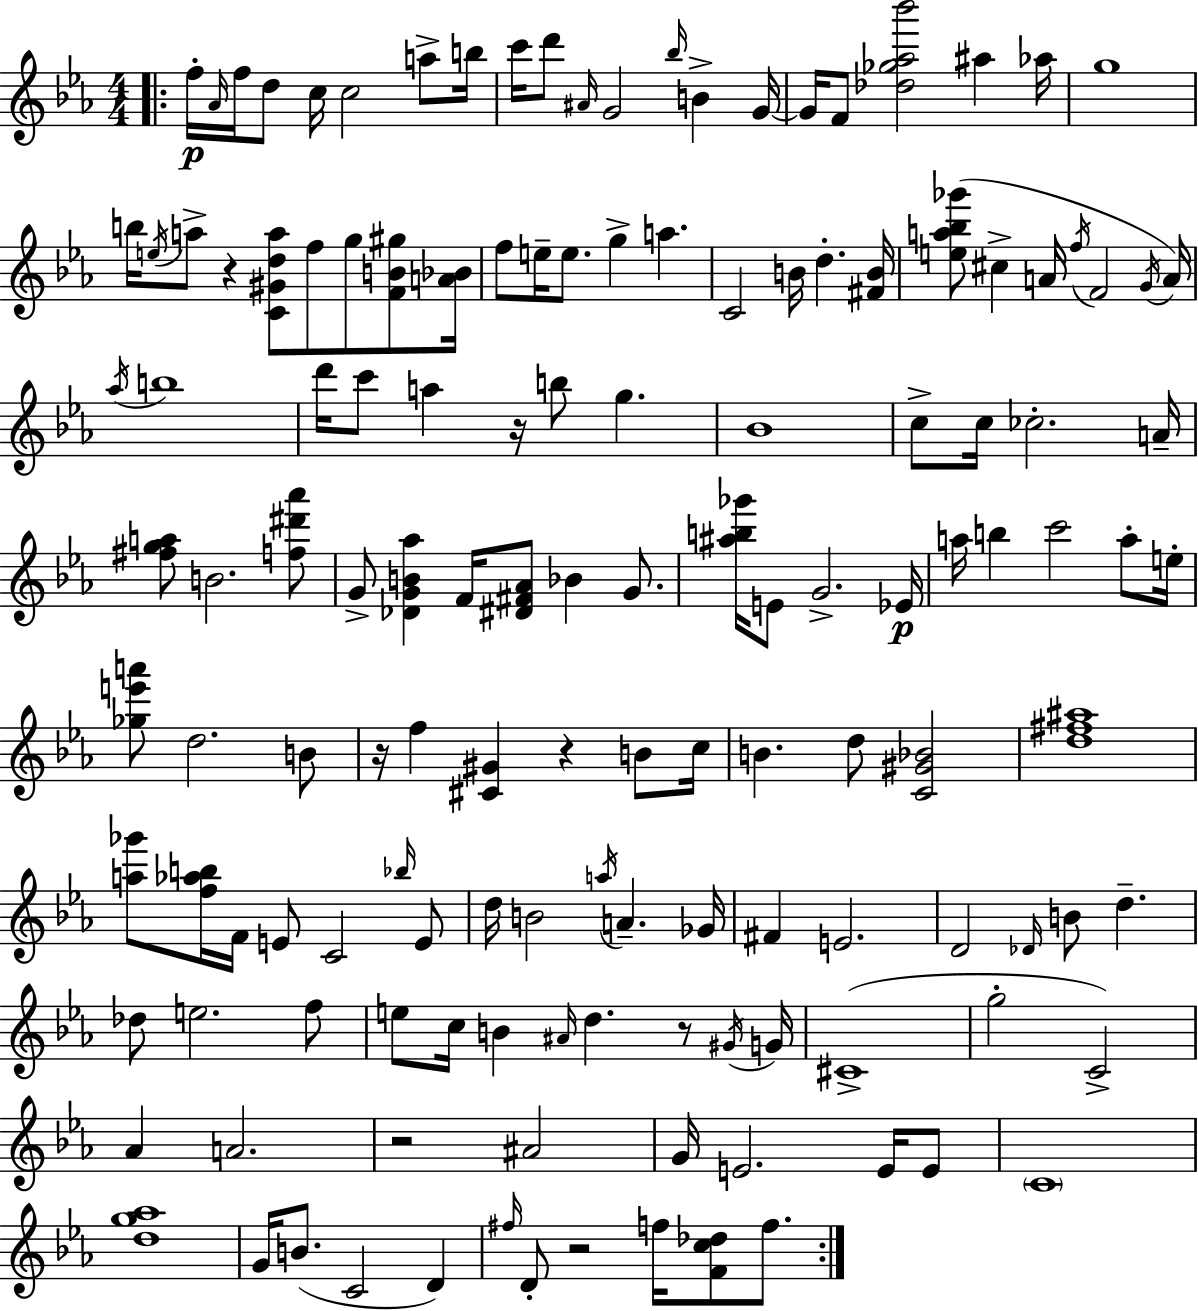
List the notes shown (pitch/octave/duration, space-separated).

F5/s {Ab4/s} F5/s D5/e C5/s C5/h A5/e B5/s C6/s D6/e {A#4/s} G4/h {Bb5/s} B4/q G4/s G4/s F4/e [Db5,Gb5,Ab5,Bb6]/h A#5/q Ab5/s G5/w B5/s {E5/s} A5/e R/q [C4,G#4,D5,A5]/e F5/e G5/e [F4,B4,G#5]/e [A4,Bb4]/s F5/e E5/s E5/e. G5/q A5/q. C4/h B4/s D5/q. [F#4,B4]/s [E5,A5,Bb5,Gb6]/e C#5/q A4/s {F5/s} F4/h {G4/s} A4/s {Ab5/s} B5/w D6/s C6/e A5/q R/s B5/e G5/q. Bb4/w C5/e C5/s Cb5/h. A4/s [F#5,G5,A5]/e B4/h. [F5,D#6,Ab6]/e G4/e [Db4,G4,B4,Ab5]/q F4/s [D#4,F#4,Ab4]/e Bb4/q G4/e. [A#5,B5,Gb6]/s E4/e G4/h. Eb4/s A5/s B5/q C6/h A5/e E5/s [Gb5,E6,A6]/e D5/h. B4/e R/s F5/q [C#4,G#4]/q R/q B4/e C5/s B4/q. D5/e [C4,G#4,Bb4]/h [D5,F#5,A#5]/w [A5,Gb6]/e [F5,Ab5,B5]/s F4/s E4/e C4/h {Bb5/s} E4/e D5/s B4/h {A5/s} A4/q. Gb4/s F#4/q E4/h. D4/h {Db4/s} B4/e D5/q. Db5/e E5/h. F5/e E5/e C5/s B4/q {A#4/s} D5/q. R/e {G#4/s} G4/s C#4/w G5/h C4/h Ab4/q A4/h. R/h A#4/h G4/s E4/h. E4/s E4/e C4/w [D5,G5,Ab5]/w G4/s B4/e. C4/h D4/q {F#5/s} D4/e R/h F5/s [F4,C5,Db5]/e F5/e.